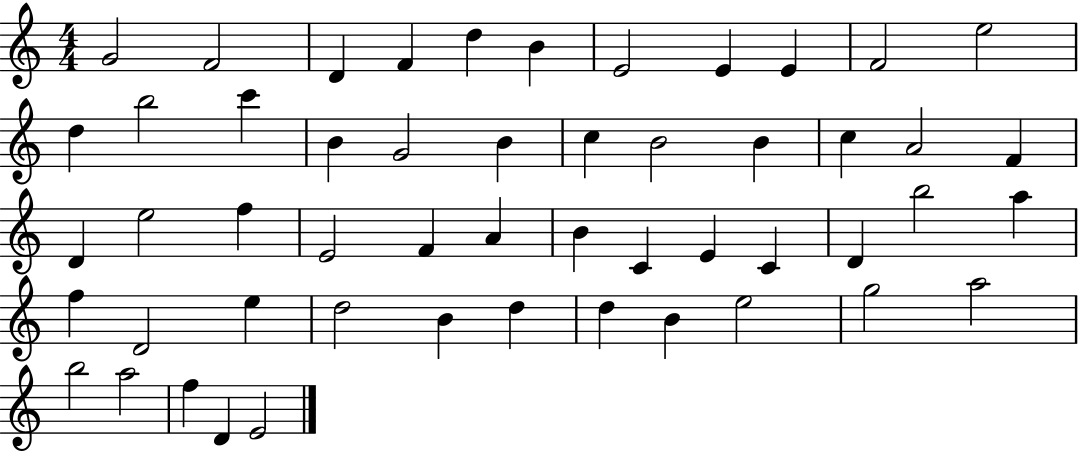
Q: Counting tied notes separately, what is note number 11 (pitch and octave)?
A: E5